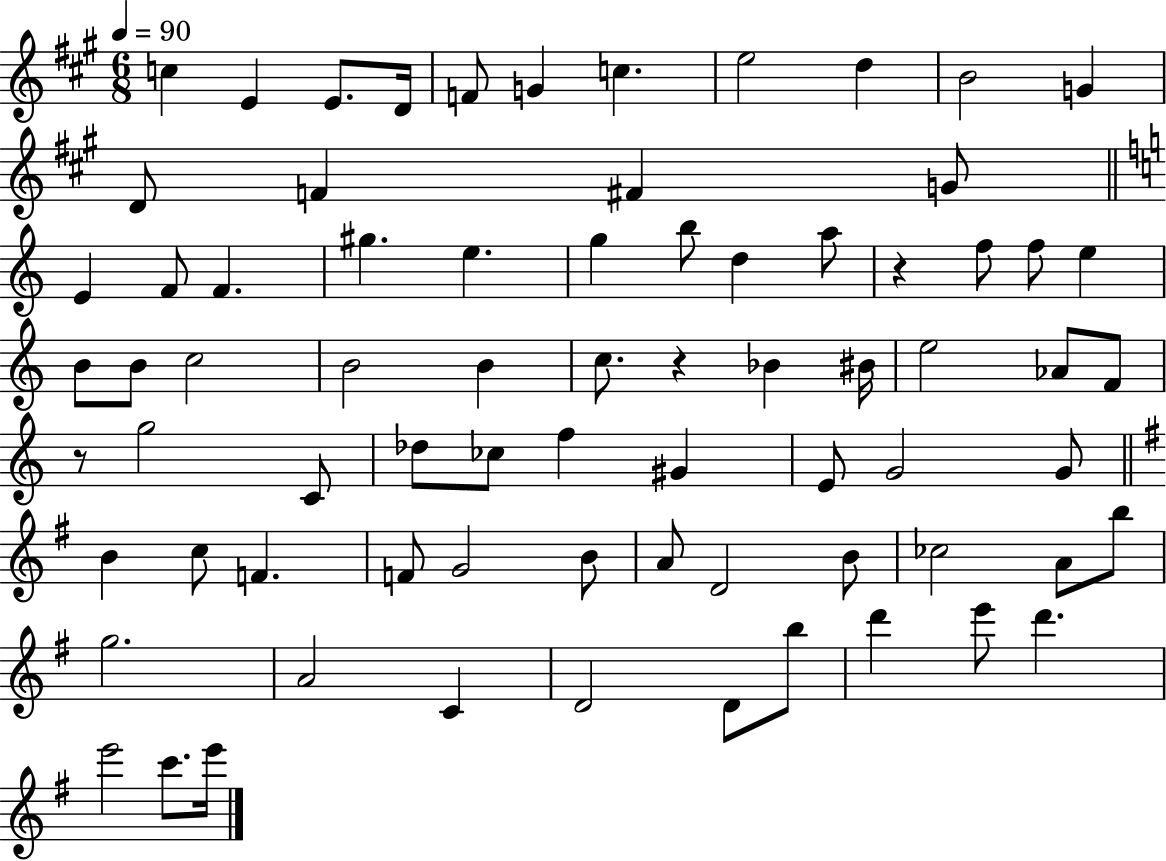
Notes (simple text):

C5/q E4/q E4/e. D4/s F4/e G4/q C5/q. E5/h D5/q B4/h G4/q D4/e F4/q F#4/q G4/e E4/q F4/e F4/q. G#5/q. E5/q. G5/q B5/e D5/q A5/e R/q F5/e F5/e E5/q B4/e B4/e C5/h B4/h B4/q C5/e. R/q Bb4/q B#4/s E5/h Ab4/e F4/e R/e G5/h C4/e Db5/e Cb5/e F5/q G#4/q E4/e G4/h G4/e B4/q C5/e F4/q. F4/e G4/h B4/e A4/e D4/h B4/e Cb5/h A4/e B5/e G5/h. A4/h C4/q D4/h D4/e B5/e D6/q E6/e D6/q. E6/h C6/e. E6/s